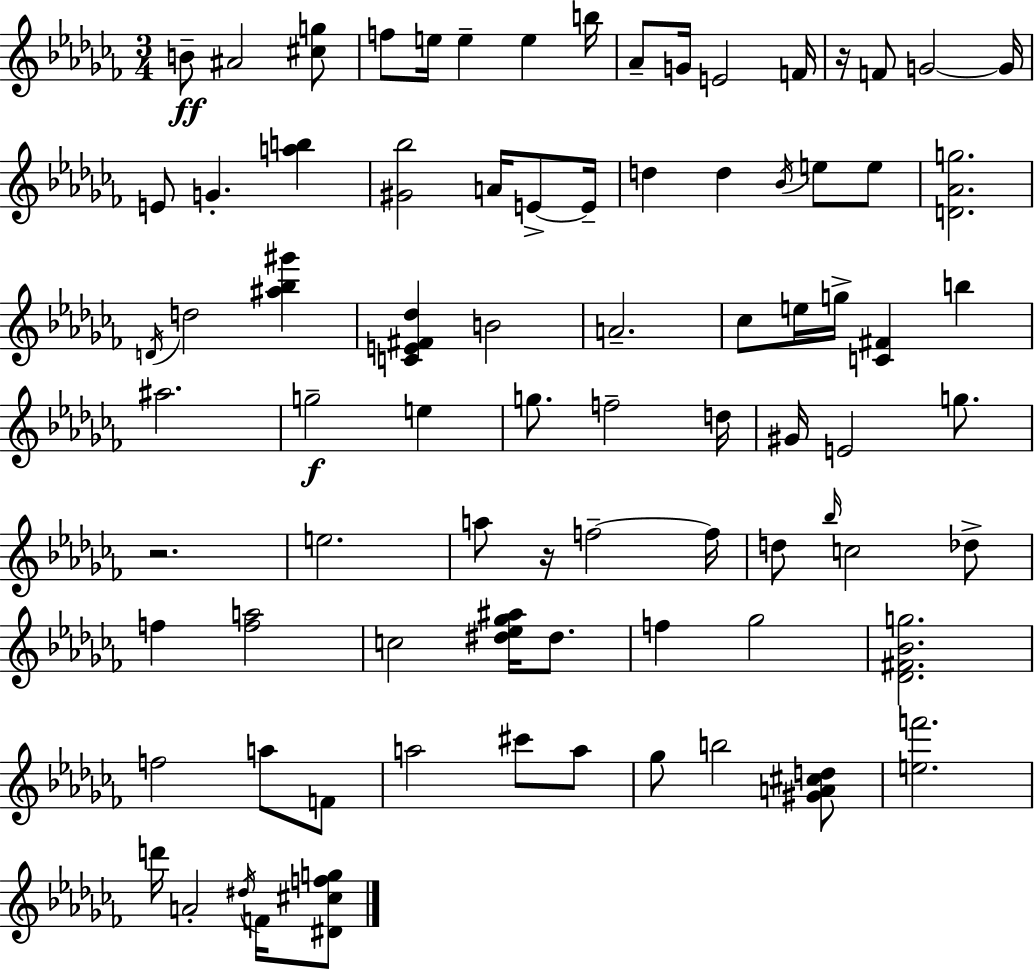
X:1
T:
M:3/4
L:1/8
K:Abm
!ff!!tenuto!=B ^A4 [^c=g] | =f =e/2 !tenuto!=e2 =e2 =b/2 | !tenuto!A =G/2 =E4 =F/2 | z/2 =F =G4- =G/2 |
=E .=G3 [=a=b]2 | [^Gb]4 =A/2 !accent!=E- !tenuto!=E/2 | =d2 =d2 {/B/2} =e =e | [=DA=g]6 |
{/=D/2} =d4 [^ab^g']2 | [=C=E^Fd]2 =B4 | !tenuto!=A6 | c =e/2 !accent!=g/2 [=C^F]2 =b2 |
^a6 | !f!!tenuto!=g4 =e2 | =g3/2 !tenuto!=f4 =d/2 | ^G/2 =E4 =g3/2 |
z6 | =e6 | =a z/2 !tenuto!=f4- =f/2 | =d {b/2} =c4 !accent!_d |
=f2 [=f=a]4 | =c4 [^deg^a]/2 ^d3/2 | =f2 g4 | [D^FB=g]6 |
=f4 =a =F | =a4 ^c' =a | g =b4 [^G=A^c=d] | [=e=f']6 |
=d'/2 .=A4 {/^d/2} =F/2 [^D^c=f=g] |]